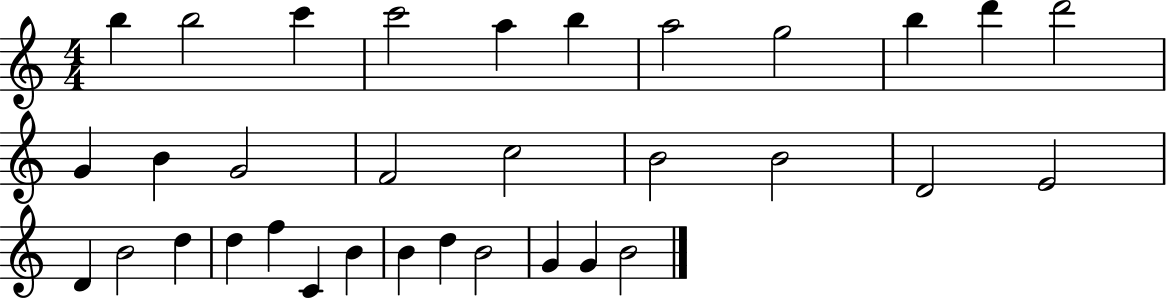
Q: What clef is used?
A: treble